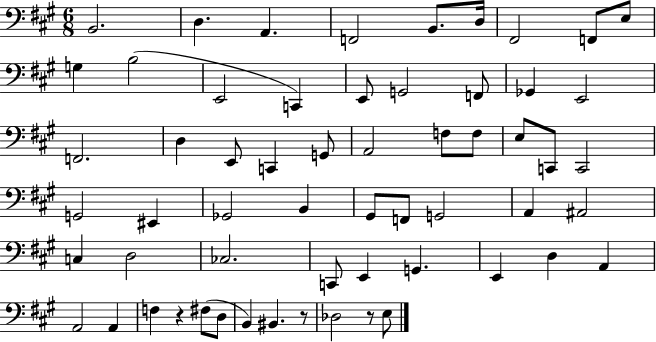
{
  \clef bass
  \numericTimeSignature
  \time 6/8
  \key a \major
  b,2. | d4. a,4. | f,2 b,8. d16 | fis,2 f,8 e8 | \break g4 b2( | e,2 c,4) | e,8 g,2 f,8 | ges,4 e,2 | \break f,2. | d4 e,8 c,4 g,8 | a,2 f8 f8 | e8 c,8 c,2 | \break g,2 eis,4 | ges,2 b,4 | gis,8 f,8 g,2 | a,4 ais,2 | \break c4 d2 | ces2. | c,8 e,4 g,4. | e,4 d4 a,4 | \break a,2 a,4 | f4 r4 fis8( d8 | b,4) bis,4. r8 | des2 r8 e8 | \break \bar "|."
}